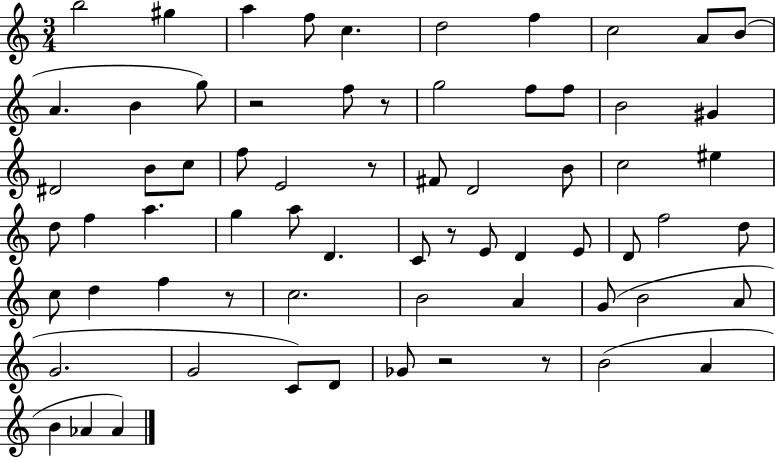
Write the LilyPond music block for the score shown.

{
  \clef treble
  \numericTimeSignature
  \time 3/4
  \key c \major
  b''2 gis''4 | a''4 f''8 c''4. | d''2 f''4 | c''2 a'8 b'8( | \break a'4. b'4 g''8) | r2 f''8 r8 | g''2 f''8 f''8 | b'2 gis'4 | \break dis'2 b'8 c''8 | f''8 e'2 r8 | fis'8 d'2 b'8 | c''2 eis''4 | \break d''8 f''4 a''4. | g''4 a''8 d'4. | c'8 r8 e'8 d'4 e'8 | d'8 f''2 d''8 | \break c''8 d''4 f''4 r8 | c''2. | b'2 a'4 | g'8( b'2 a'8 | \break g'2. | g'2 c'8) d'8 | ges'8 r2 r8 | b'2( a'4 | \break b'4 aes'4 aes'4) | \bar "|."
}